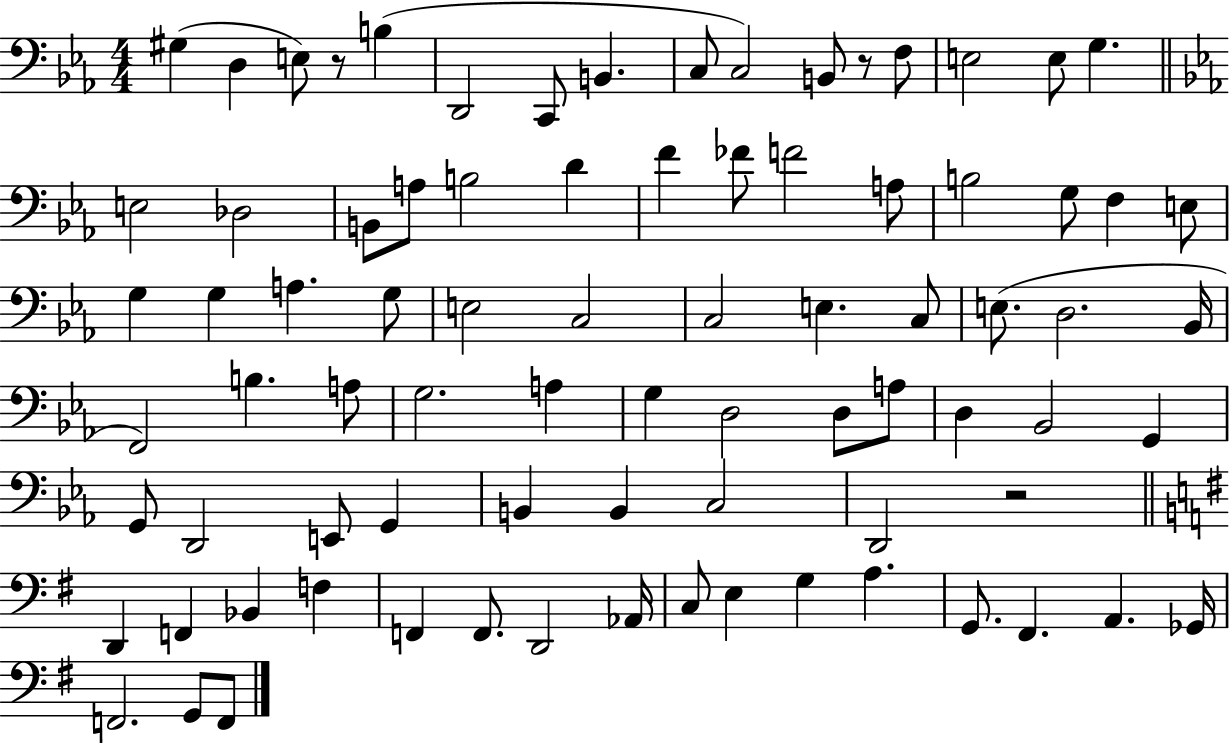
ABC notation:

X:1
T:
M:4/4
L:1/8
K:Eb clef=bass
(^G,2 D,2 =E,) z (=B,2 | D,,4 C,, =B,,3 | C, C,4) =B,, z F, | =E,4 =E, G,3 ||
K:Eb clef=bass
=E,4 _D,4 | =B,, =A, =B,4 D2 | F2 _F =F4 =A, | =B,4 G, F,2 =E, |
G,2 G,2 =A,3 G, | =E,4 C,4 | C,4 =E,3 C, | (=E,3/2 D,6 B,,/2 |
F,,4) =B,3 =A, | G,6 =A,2 | G,2 D,4 D, =A, | D,2 B,,4 G,,2 |
G,, D,,4 =E,, G,,2 | =B,,2 =B,,2 C,4 | D,,4 z4 ||
K:Em clef=bass
D,,2 =F,,2 _B,,2 =F,2 | =F,,2 =F,,3/2 D,,4 _A,,/2 | C, E,2 G,2 A,3 | G,,3/2 F,,3 A,,3 _G,,/2 |
=F,,6 G,, =F,, |]